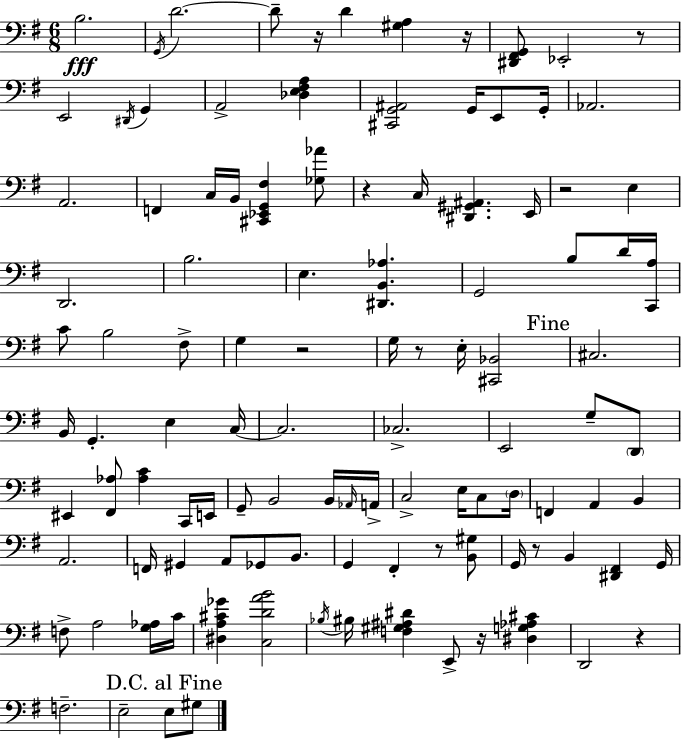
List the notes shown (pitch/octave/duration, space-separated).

B3/h. {G2/s} D4/h. D4/e R/s D4/q [G#3,A3]/q R/s [D#2,F#2,G2]/e Eb2/h R/e E2/h {D#2/s} G2/q A2/h [Db3,E3,F#3,A3]/q [C#2,G2,A#2]/h G2/s E2/e G2/s Ab2/h. A2/h. F2/q C3/s B2/s [C#2,Eb2,G2,F#3]/q [Gb3,Ab4]/e R/q C3/s [D#2,G#2,A#2]/q. E2/s R/h E3/q D2/h. B3/h. E3/q. [D#2,B2,Ab3]/q. G2/h B3/e D4/s [C2,A3]/s C4/e B3/h F#3/e G3/q R/h G3/s R/e E3/s [C#2,Bb2]/h C#3/h. B2/s G2/q. E3/q C3/s C3/h. Cb3/h. E2/h G3/e D2/e E#2/q [F#2,Ab3]/e [Ab3,C4]/q C2/s E2/s G2/e B2/h B2/s {Ab2/s} A2/s C3/h E3/s C3/e D3/s F2/q A2/q B2/q A2/h. F2/s G#2/q A2/e Gb2/e B2/e. G2/q F#2/q R/e [B2,G#3]/e G2/s R/e B2/q [D#2,F#2]/q G2/s F3/e A3/h [G3,Ab3]/s C4/s [D#3,A3,C#4,Gb4]/q [C3,D4,A4,B4]/h {Bb3/s} B#3/s [F3,G#3,A#3,D#4]/q E2/e R/s [D#3,G3,Ab3,C#4]/q D2/h R/q F3/h. E3/h E3/e G#3/e